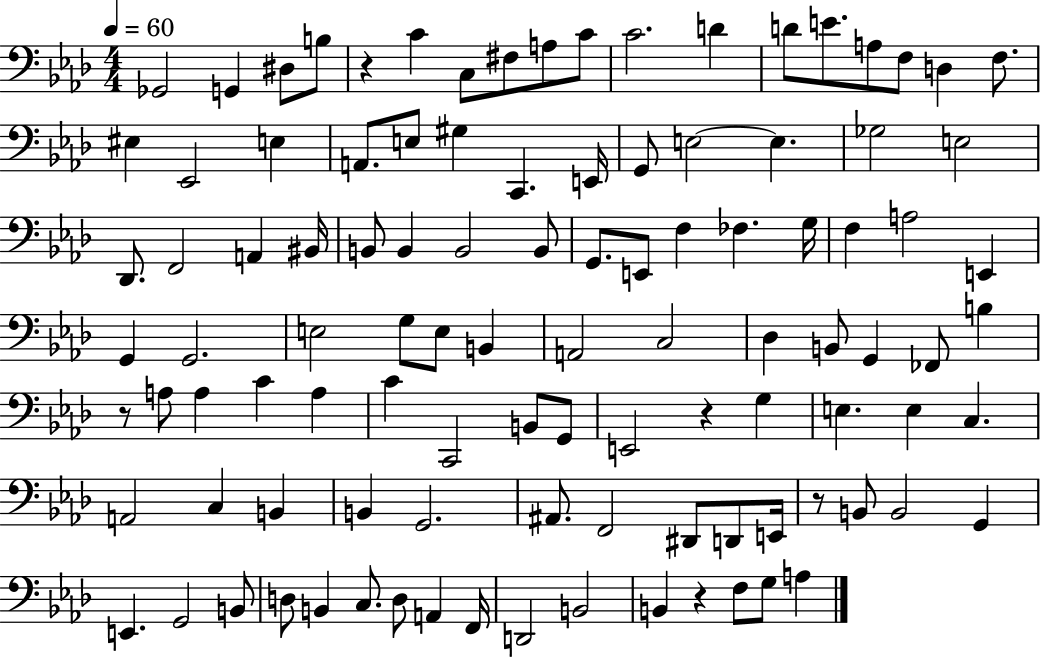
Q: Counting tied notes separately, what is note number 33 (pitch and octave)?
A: A2